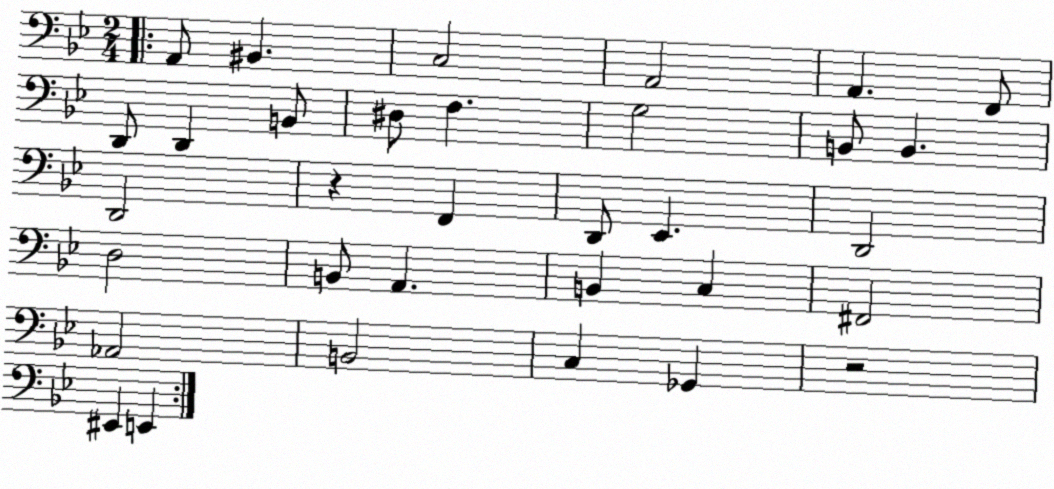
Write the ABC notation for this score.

X:1
T:
M:2/4
L:1/8
K:Bb clef=bass
|: A,, ^B,,3 | C,4 | A,,4 | A,,3 F,, |
D,, D,,2 =B,, | ^D, F,3 | G,4 | =B,, =B,,3 |
D,,4 | z2 F,,2 | D,, E,,3 | D,,4 |
D,4 | =B,, A,,3 | =B,,2 C,2 | ^F,,4 |
_A,,4 | =B,,4 | C,2 _G,,2 | z4 |
^E,,2 =E,,2 :|